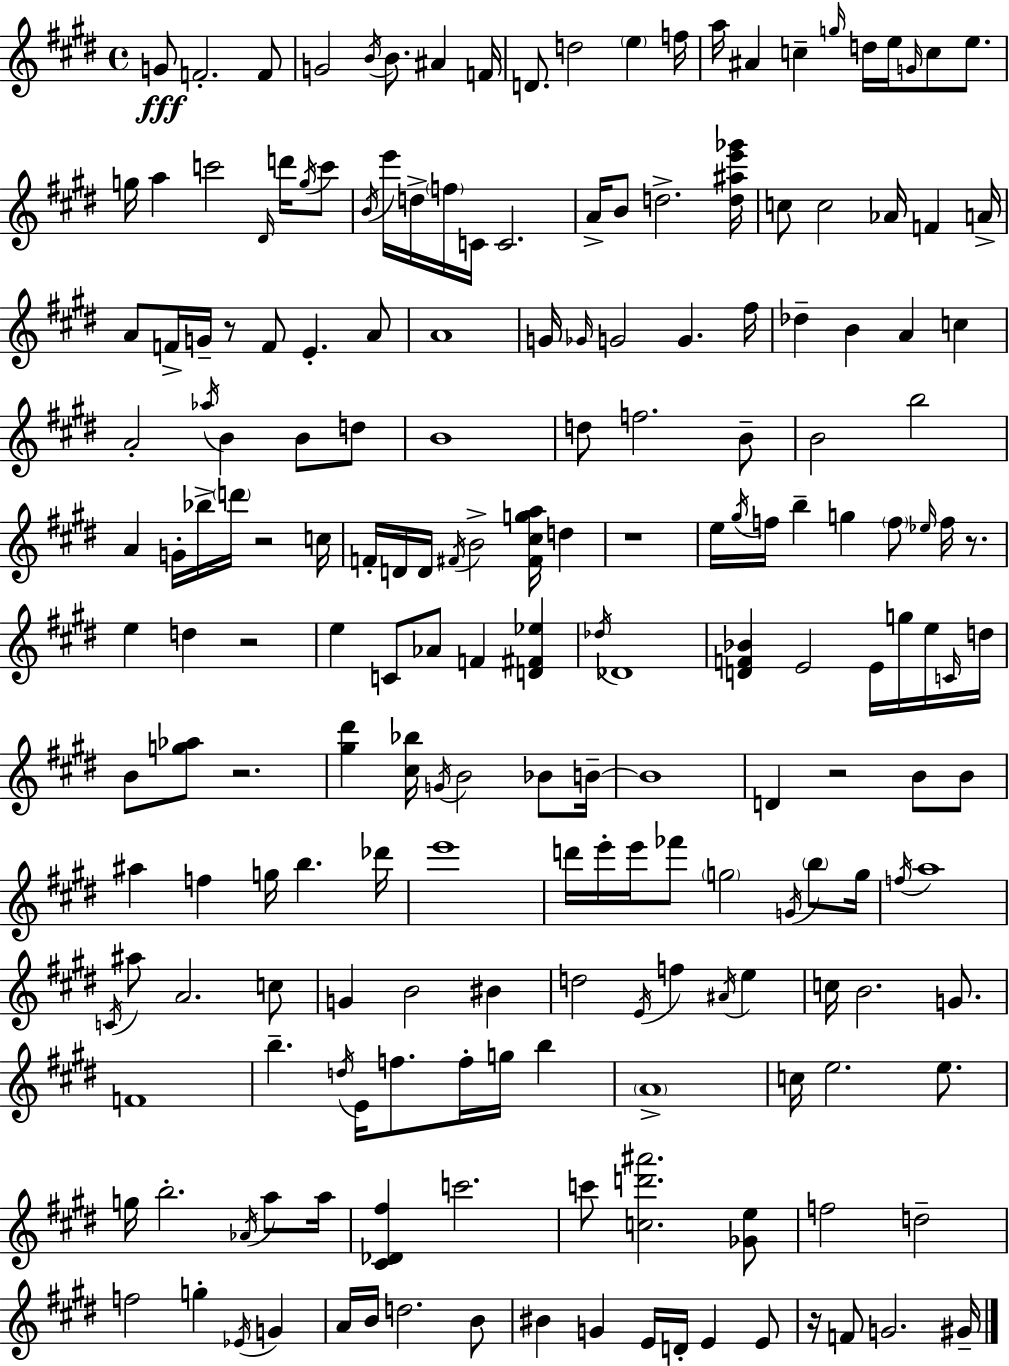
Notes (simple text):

G4/e F4/h. F4/e G4/h {B4/s} B4/e. A#4/q F4/s D4/e. D5/h E5/q F5/s A5/s A#4/q C5/q {G5/s} D5/s E5/s {G4/s} C5/e E5/e. G5/s A5/q C6/h {D#4/s} D6/s {G5/s} C6/e {B4/s} E6/s D5/s F5/s C4/s C4/h. A4/s B4/e D5/h. [D5,A#5,E6,Gb6]/s C5/e C5/h Ab4/s F4/q A4/s A4/e F4/s G4/s R/e F4/e E4/q. A4/e A4/w G4/s {Gb4/s} G4/h G4/q. F#5/s Db5/q B4/q A4/q C5/q A4/h {Ab5/s} B4/q B4/e D5/e B4/w D5/e F5/h. B4/e B4/h B5/h A4/q G4/s Bb5/s D6/s R/h C5/s F4/s D4/s D4/s {F#4/s} B4/h [F#4,C#5,G5,A5]/s D5/q R/w E5/s {G#5/s} F5/s B5/q G5/q F5/e {Eb5/s} F5/s R/e. E5/q D5/q R/h E5/q C4/e Ab4/e F4/q [D4,F#4,Eb5]/q {Db5/s} Db4/w [D4,F4,Bb4]/q E4/h E4/s G5/s E5/s {C4/s} D5/s B4/e [G5,Ab5]/e R/h. [G#5,D#6]/q [C#5,Bb5]/s {G4/s} B4/h Bb4/e B4/s B4/w D4/q R/h B4/e B4/e A#5/q F5/q G5/s B5/q. Db6/s E6/w D6/s E6/s E6/s Fb6/e G5/h {G4/s} B5/e G5/s {F5/s} A5/w {C4/s} A#5/e A4/h. C5/e G4/q B4/h B#4/q D5/h {E4/s} F5/q {A#4/s} E5/q C5/s B4/h. G4/e. F4/w B5/q. {D5/s} E4/s F5/e. F5/s G5/s B5/q A4/w C5/s E5/h. E5/e. G5/s B5/h. {Ab4/s} A5/e A5/s [C#4,Db4,F#5]/q C6/h. C6/e [C5,D6,A#6]/h. [Gb4,E5]/e F5/h D5/h F5/h G5/q {Eb4/s} G4/q A4/s B4/s D5/h. B4/e B#4/q G4/q E4/s D4/s E4/q E4/e R/s F4/e G4/h. G#4/s